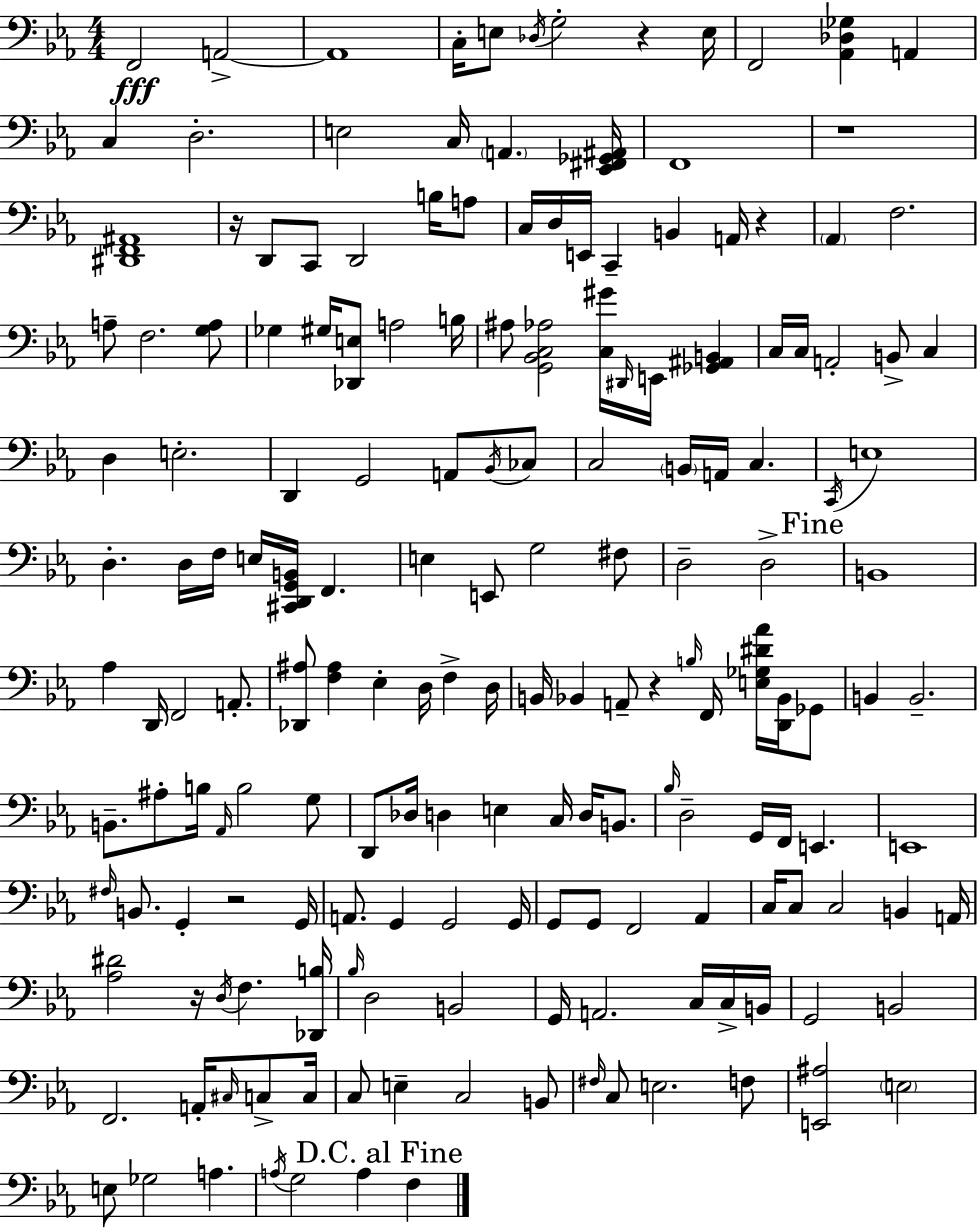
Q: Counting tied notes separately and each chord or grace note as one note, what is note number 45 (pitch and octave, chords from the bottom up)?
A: E2